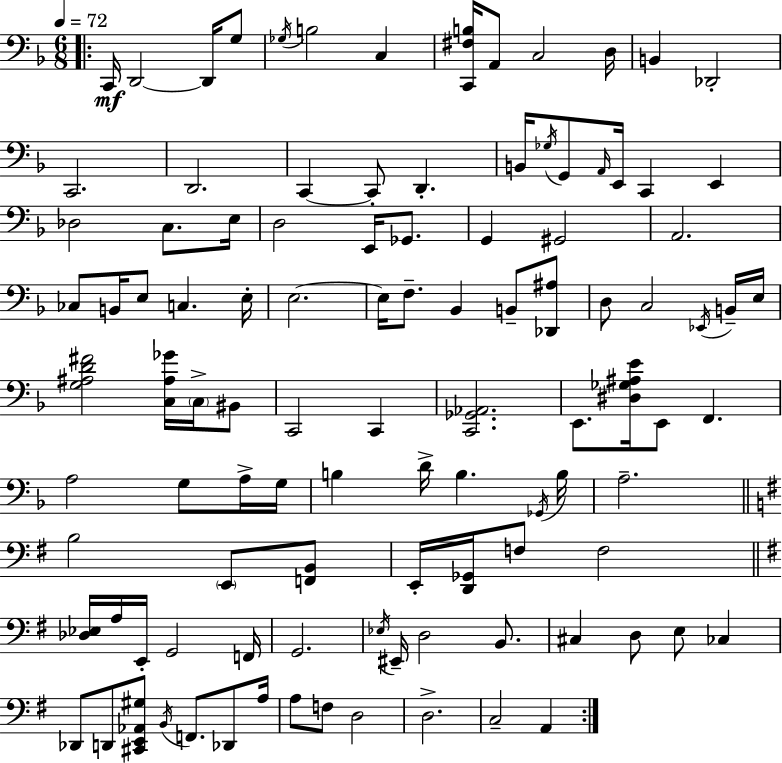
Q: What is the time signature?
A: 6/8